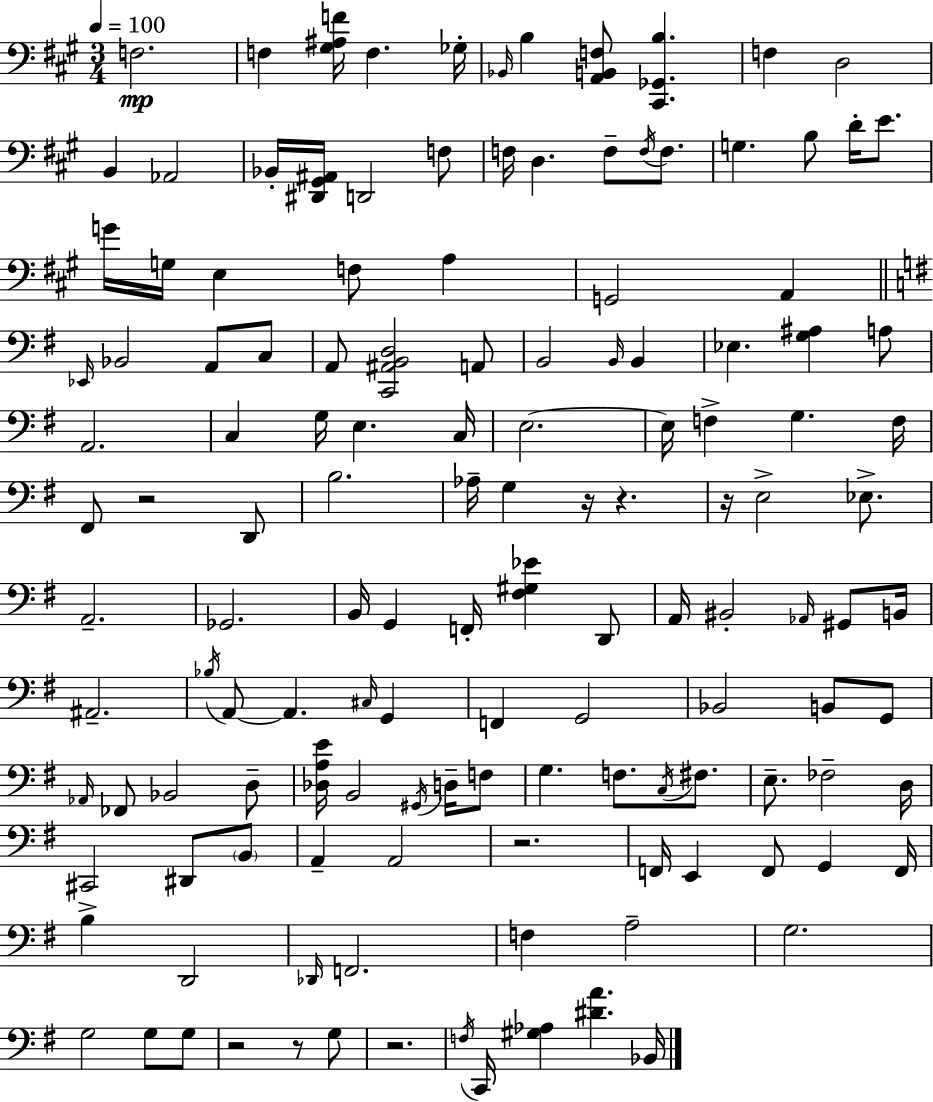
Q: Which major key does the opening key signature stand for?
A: A major